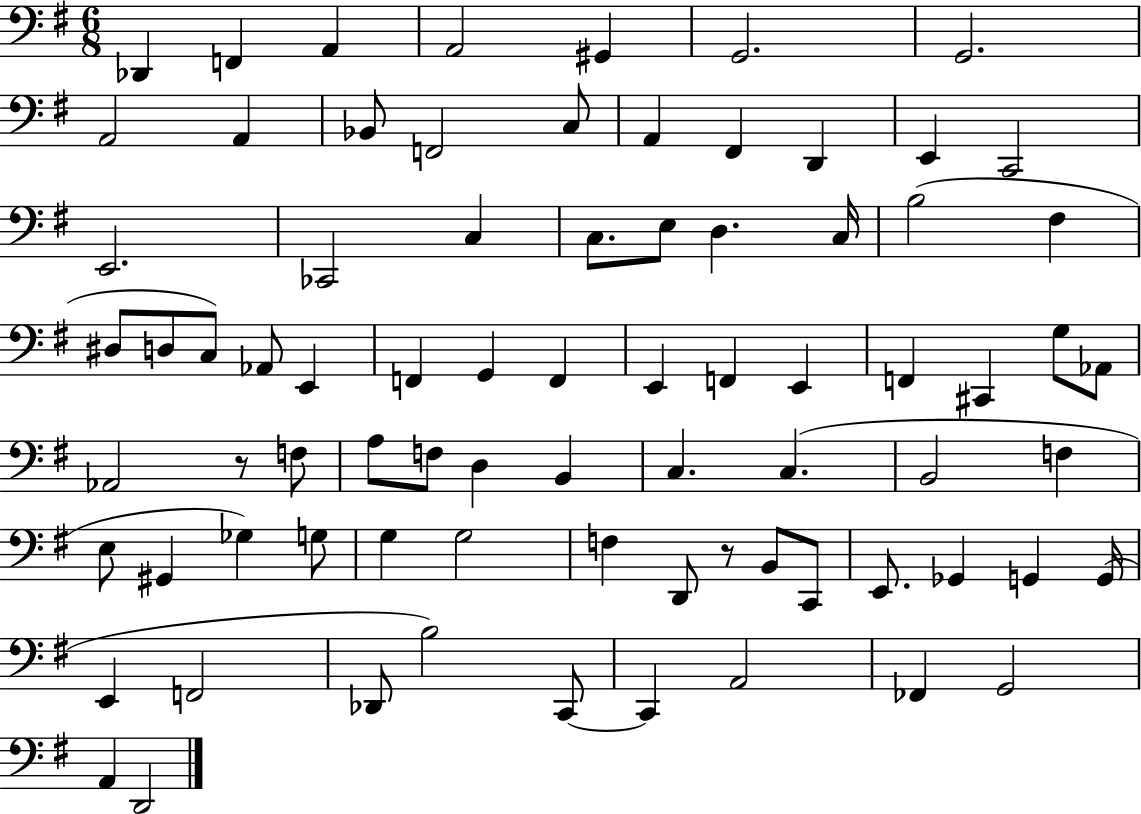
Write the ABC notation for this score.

X:1
T:
M:6/8
L:1/8
K:G clef=bass
_D,,2 =F,,2 A,,2 | A,,4 ^G,,2 | G,,6 | G,,6 |
A,,4 A,,2 | _B,, =F,,4 C, | A,,2 F,,2 D,,2 | E,,2 C,,4 |
E,,6 | _C,,4 =C,2 | C,3/2 E, D,3 C,/2 | (B,4 F,2 |
^D, =D, C,) _A,, E,,2 | =F,,2 G,,2 =F,,2 | E,,2 =F,,2 E,,2 | =F,,2 ^C,,2 G, _A,, |
_A,,4 z =F, | A, =F, D,2 B,,2 | C,3 (C,3 | B,,4 =F,2 |
E, ^G,,2 _G,2) =G, | G,2 G,4 | =F,2 D,, z B,, C,, | E,,3/2 _G,,2 =G,,2 (=G,,/2 |
E,,2 =F,,4 | _D,, B,4) C,,- | C,,2 A,,4 | _F,,2 G,,4 |
A,,2 D,,4 |]